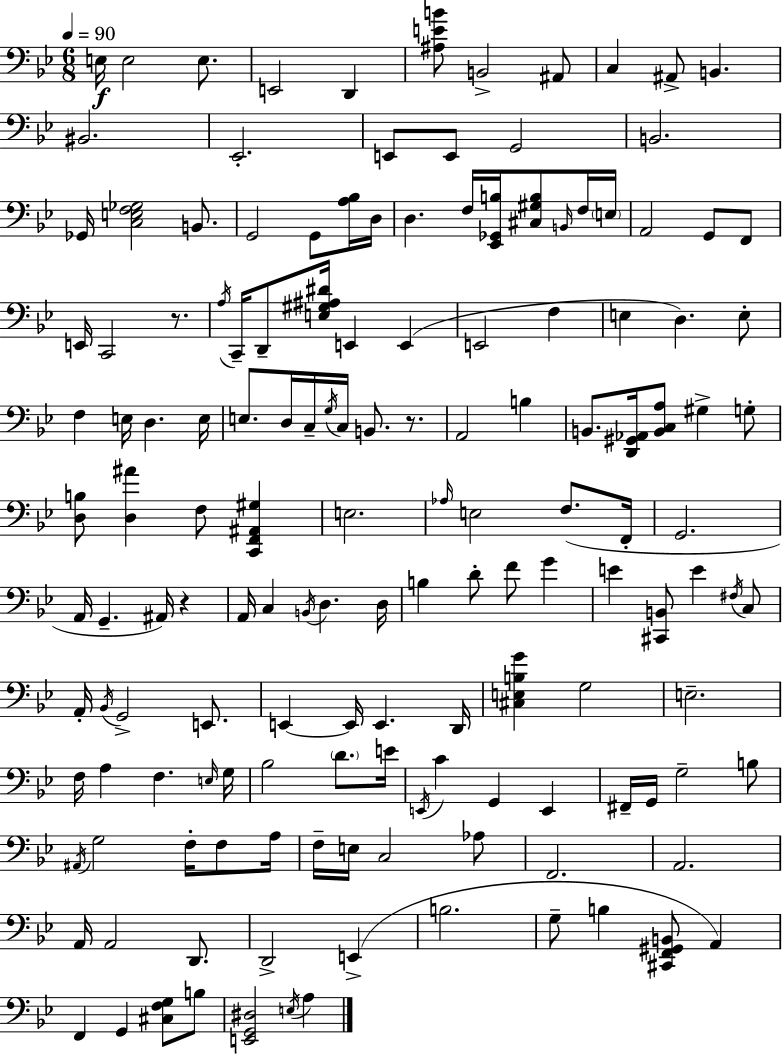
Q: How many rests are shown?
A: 3